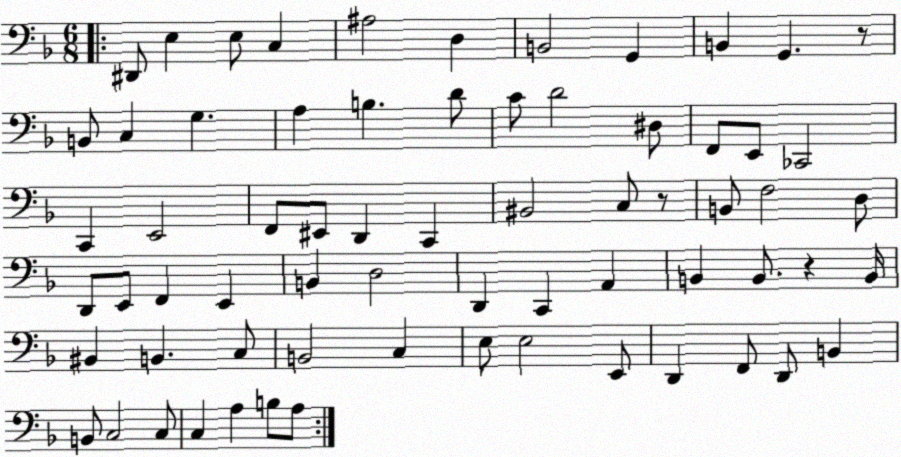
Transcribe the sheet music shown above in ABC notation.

X:1
T:
M:6/8
L:1/8
K:F clef=bass
|: ^D,, E,2 E, C,2 | ^A,4 D,2 | =B,,4 G,,2 | =B,,2 G,,3 z |
=B,, C,2 G,3 | A,2 =B,3 D | C D4 ^D, | F,, E,, _C,,4 |
C,,2 E,,4 | F,, ^E,, D,,2 C,,2 | ^B,,4 C, z | =B,, F,4 D, |
D,, E,, F,,2 E,,2 | =B,,2 D,4 | D,,2 C,,2 A,,2 | =B,,2 =B,,3/2 z2 =B,,/2 |
^B,,2 =B,,3 C, | =B,,4 C,2 | E, E,4 E,, | D,,2 F,, D,, =B,,2 |
=B,, C,4 C, | C,2 A,2 =B, A, :|